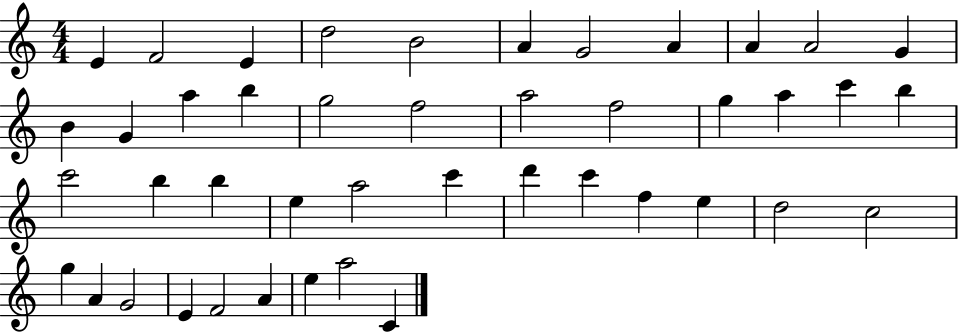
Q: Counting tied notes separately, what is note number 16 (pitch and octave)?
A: G5